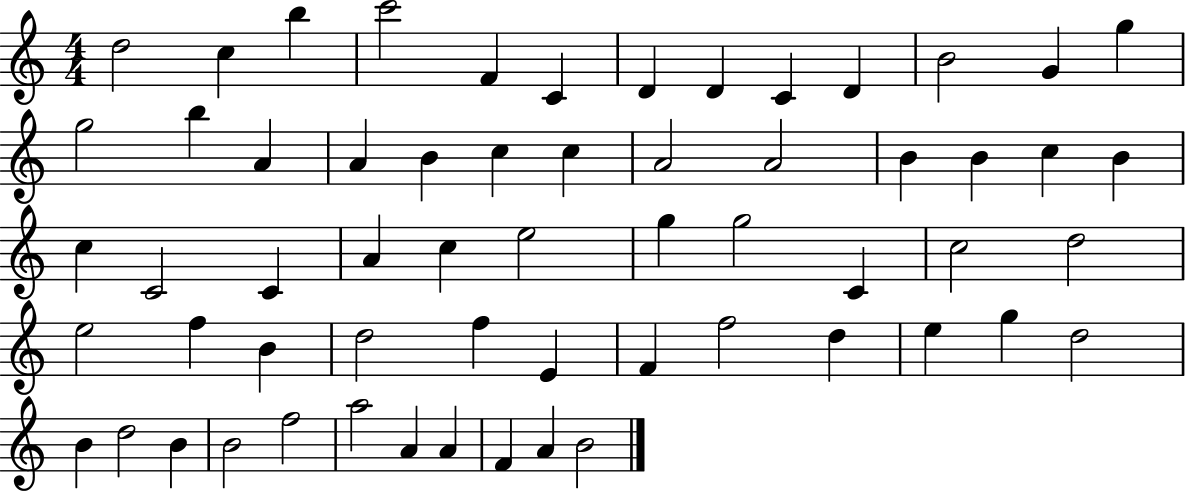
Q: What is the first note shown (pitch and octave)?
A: D5